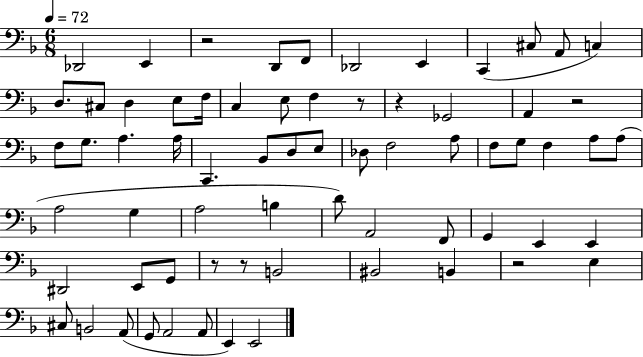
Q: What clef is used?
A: bass